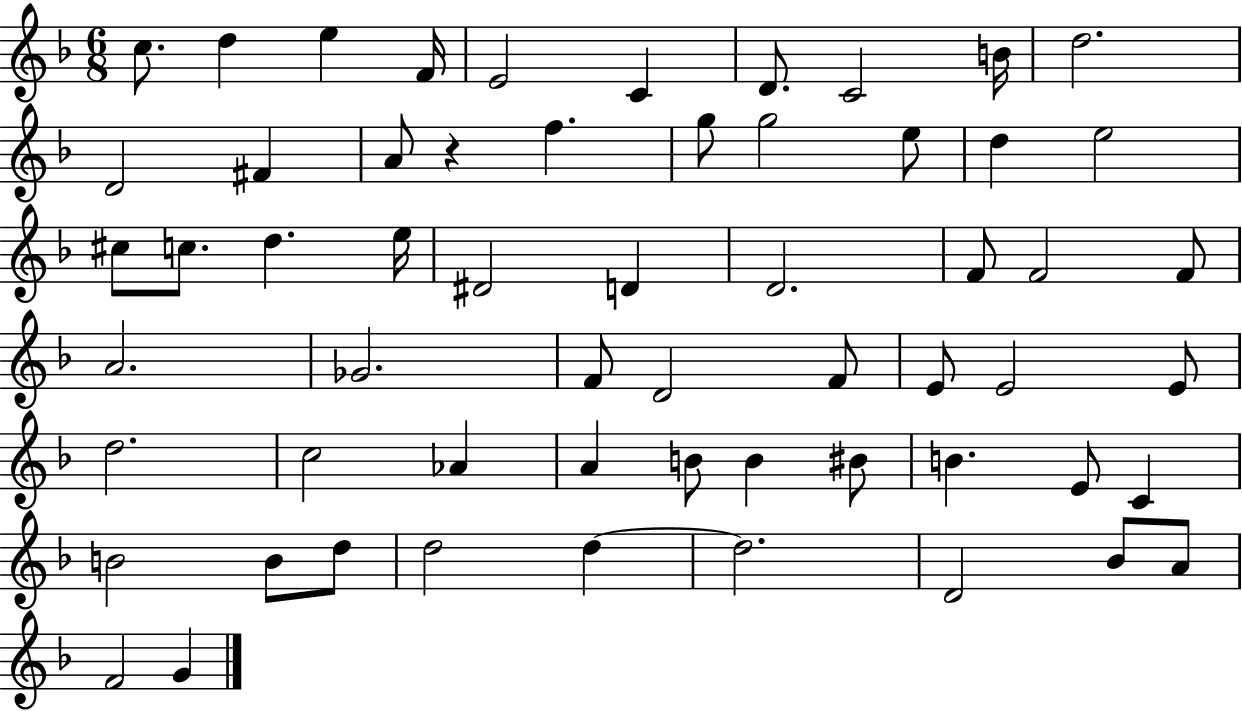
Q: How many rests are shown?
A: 1